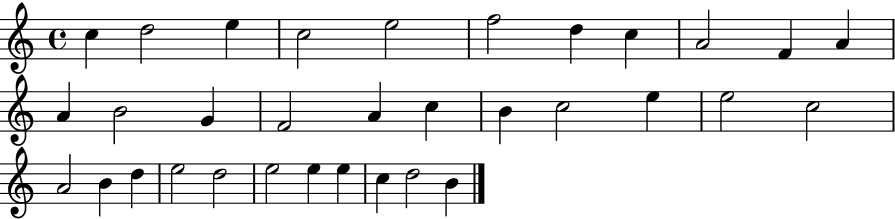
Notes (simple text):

C5/q D5/h E5/q C5/h E5/h F5/h D5/q C5/q A4/h F4/q A4/q A4/q B4/h G4/q F4/h A4/q C5/q B4/q C5/h E5/q E5/h C5/h A4/h B4/q D5/q E5/h D5/h E5/h E5/q E5/q C5/q D5/h B4/q